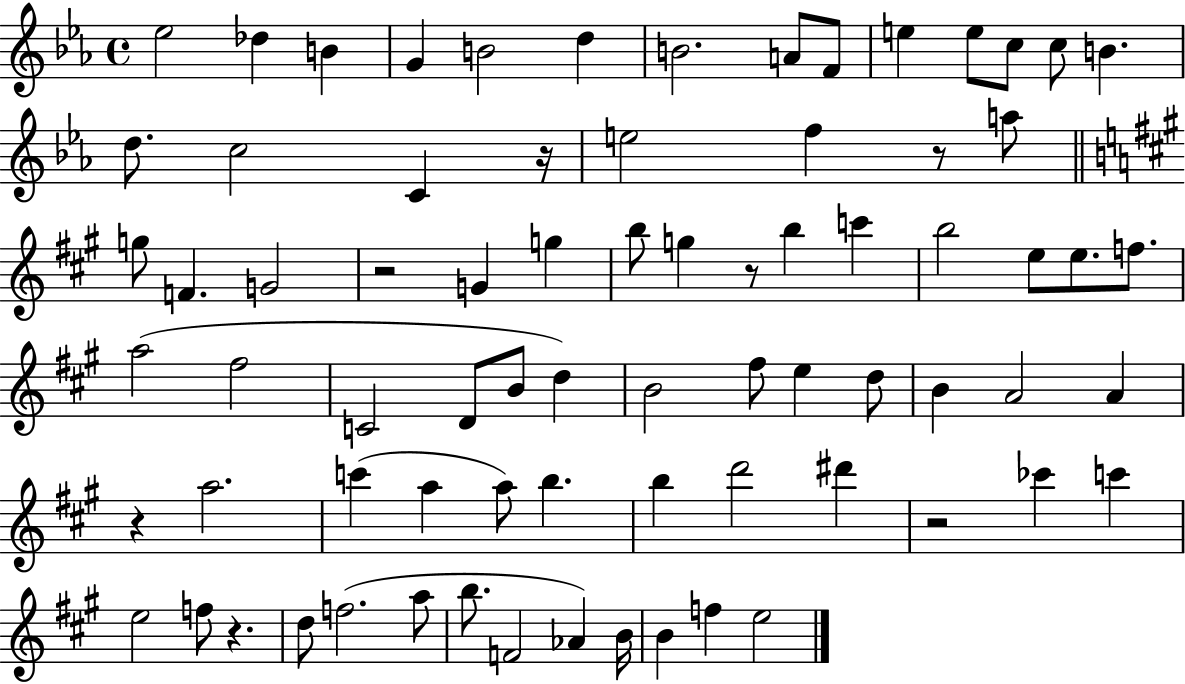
Eb5/h Db5/q B4/q G4/q B4/h D5/q B4/h. A4/e F4/e E5/q E5/e C5/e C5/e B4/q. D5/e. C5/h C4/q R/s E5/h F5/q R/e A5/e G5/e F4/q. G4/h R/h G4/q G5/q B5/e G5/q R/e B5/q C6/q B5/h E5/e E5/e. F5/e. A5/h F#5/h C4/h D4/e B4/e D5/q B4/h F#5/e E5/q D5/e B4/q A4/h A4/q R/q A5/h. C6/q A5/q A5/e B5/q. B5/q D6/h D#6/q R/h Cb6/q C6/q E5/h F5/e R/q. D5/e F5/h. A5/e B5/e. F4/h Ab4/q B4/s B4/q F5/q E5/h